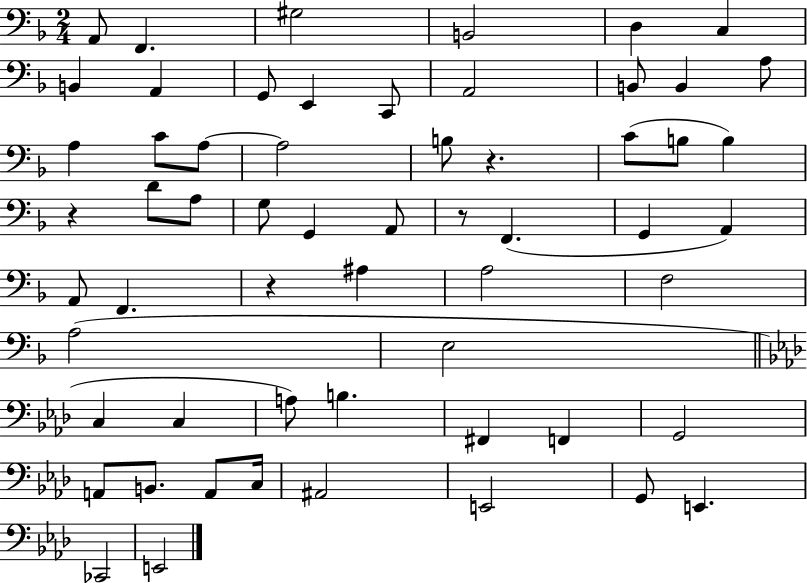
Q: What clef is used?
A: bass